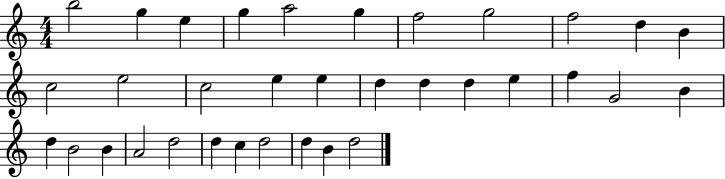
{
  \clef treble
  \numericTimeSignature
  \time 4/4
  \key c \major
  b''2 g''4 e''4 | g''4 a''2 g''4 | f''2 g''2 | f''2 d''4 b'4 | \break c''2 e''2 | c''2 e''4 e''4 | d''4 d''4 d''4 e''4 | f''4 g'2 b'4 | \break d''4 b'2 b'4 | a'2 d''2 | d''4 c''4 d''2 | d''4 b'4 d''2 | \break \bar "|."
}